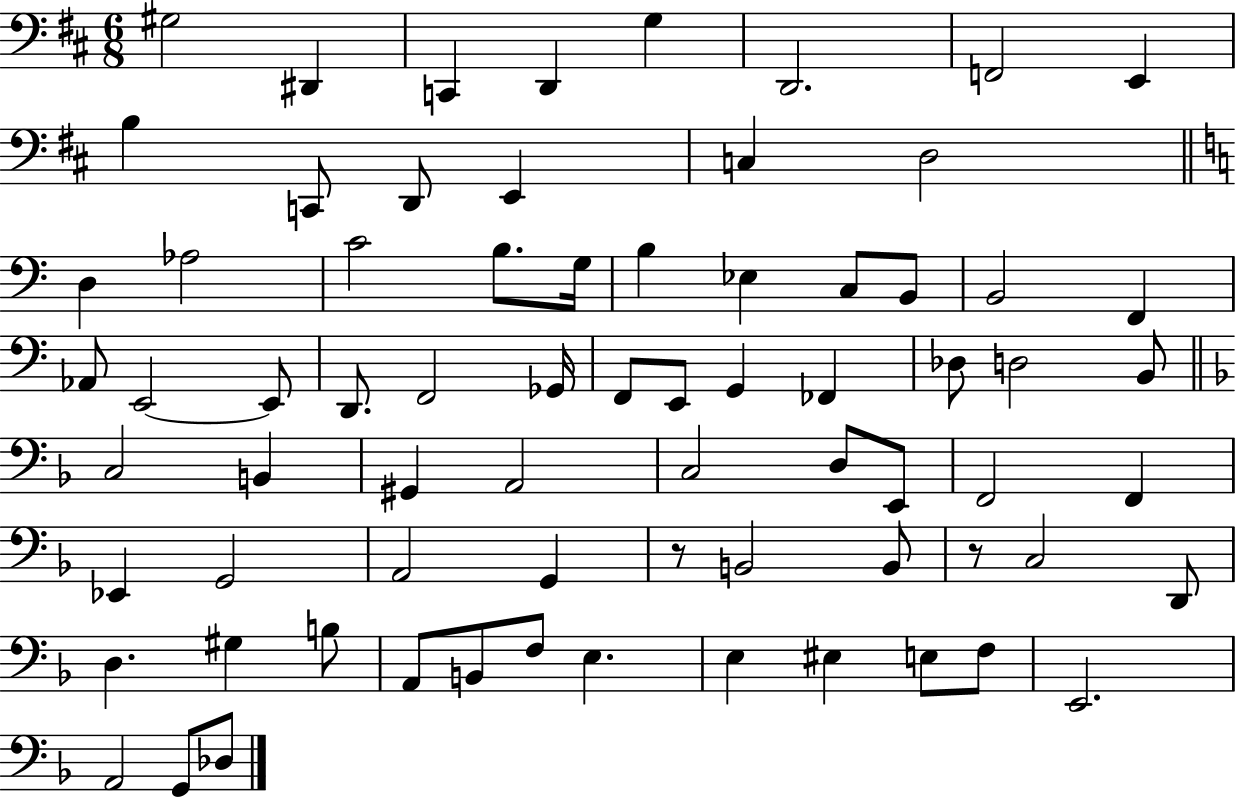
X:1
T:
M:6/8
L:1/8
K:D clef=bass
^G,4 ^D,,2 | =C,,2 D,,2 G,2 | D,,6 | =F,,4 E,,2 |
B,2 =C,, D,, E,,2 | =C,2 D,4 ||
K:C clef=bass
D,2 _A,4 | C4 B,3/2 G,/2 | B,2 _E,2 C, B,, | B,,4 F,,2 |
_A,, E,,4- E,, | D,,3/2 F,,4 _G,,/2 | F,, E,, G,,2 _F,,2 | _D, =D,4 B,, ||
K:F clef=bass
C,4 =B,,2 | ^G,,2 A,,4 | C,4 D, E,, | F,,4 F,,2 |
_E,,2 G,,4 | A,,4 G,,2 | z =B,,4 =B,, | z C,4 D,, |
D,3 ^G,2 =B, | A,, =B,, F, E,3 | E,2 ^E,2 =E, F, | E,,6 |
A,,4 G,, _D, |]